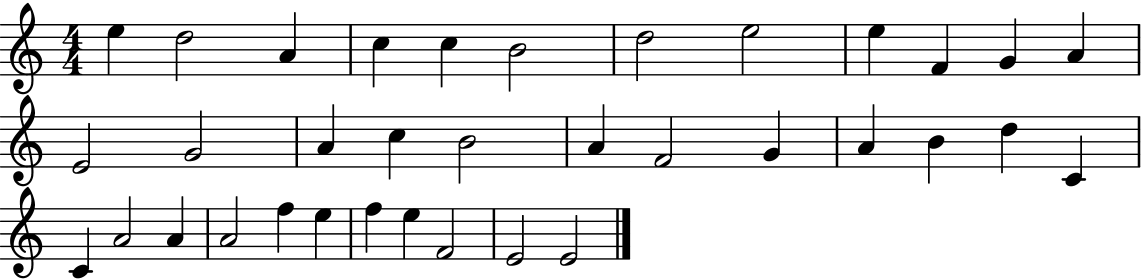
{
  \clef treble
  \numericTimeSignature
  \time 4/4
  \key c \major
  e''4 d''2 a'4 | c''4 c''4 b'2 | d''2 e''2 | e''4 f'4 g'4 a'4 | \break e'2 g'2 | a'4 c''4 b'2 | a'4 f'2 g'4 | a'4 b'4 d''4 c'4 | \break c'4 a'2 a'4 | a'2 f''4 e''4 | f''4 e''4 f'2 | e'2 e'2 | \break \bar "|."
}